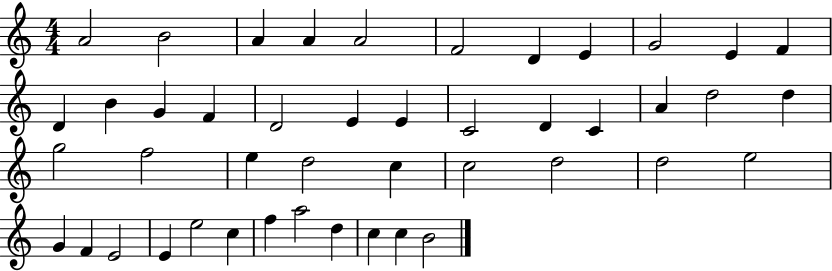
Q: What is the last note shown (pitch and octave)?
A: B4